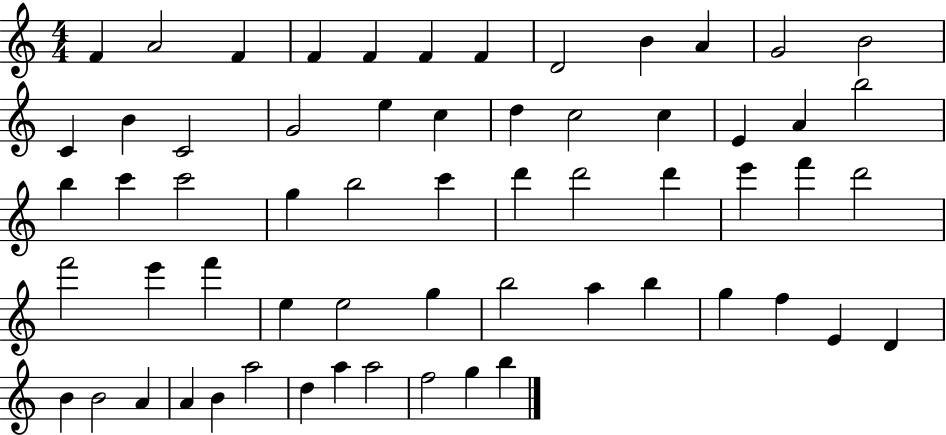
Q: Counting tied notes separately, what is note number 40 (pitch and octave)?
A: E5